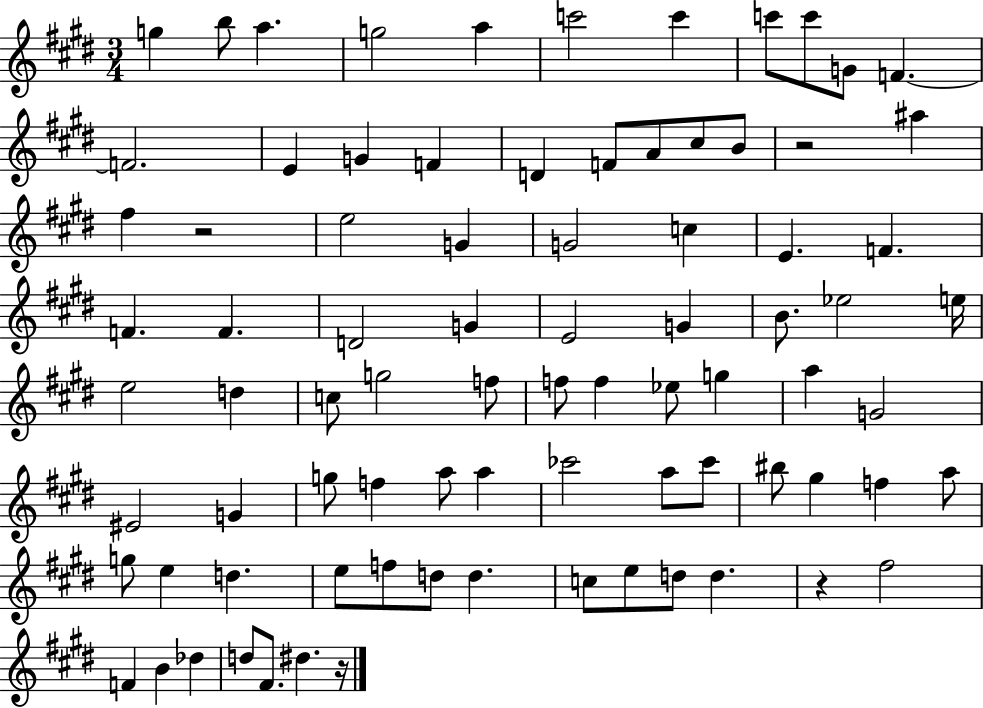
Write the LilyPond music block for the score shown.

{
  \clef treble
  \numericTimeSignature
  \time 3/4
  \key e \major
  g''4 b''8 a''4. | g''2 a''4 | c'''2 c'''4 | c'''8 c'''8 g'8 f'4.~ | \break f'2. | e'4 g'4 f'4 | d'4 f'8 a'8 cis''8 b'8 | r2 ais''4 | \break fis''4 r2 | e''2 g'4 | g'2 c''4 | e'4. f'4. | \break f'4. f'4. | d'2 g'4 | e'2 g'4 | b'8. ees''2 e''16 | \break e''2 d''4 | c''8 g''2 f''8 | f''8 f''4 ees''8 g''4 | a''4 g'2 | \break eis'2 g'4 | g''8 f''4 a''8 a''4 | ces'''2 a''8 ces'''8 | bis''8 gis''4 f''4 a''8 | \break g''8 e''4 d''4. | e''8 f''8 d''8 d''4. | c''8 e''8 d''8 d''4. | r4 fis''2 | \break f'4 b'4 des''4 | d''8 fis'8. dis''4. r16 | \bar "|."
}